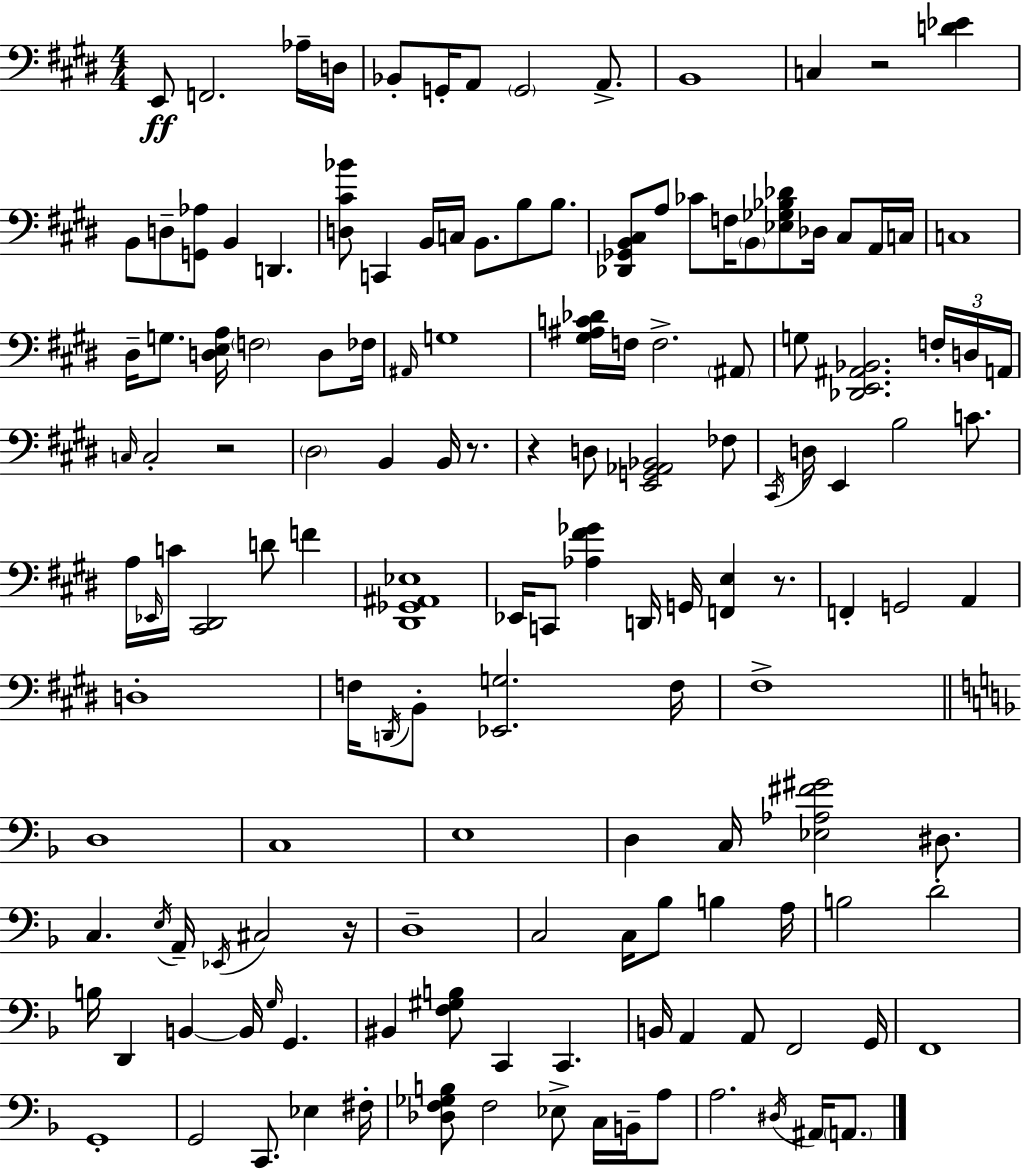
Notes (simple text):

E2/e F2/h. Ab3/s D3/s Bb2/e G2/s A2/e G2/h A2/e. B2/w C3/q R/h [D4,Eb4]/q B2/e D3/e [G2,Ab3]/e B2/q D2/q. [D3,C#4,Bb4]/e C2/q B2/s C3/s B2/e. B3/e B3/e. [Db2,Gb2,B2,C#3]/e A3/e Cb4/e F3/s B2/e [Eb3,Gb3,Bb3,Db4]/e Db3/s C#3/e A2/s C3/s C3/w D#3/s G3/e. [D3,E3,A3]/s F3/h D3/e Fb3/s {A#2/s} G3/w [G#3,A#3,C4,Db4]/s F3/s F3/h. A#2/e G3/e [Db2,E2,A#2,Bb2]/h. 3(F3/s D3/s A2/s) {C3/s} C3/h R/h D#3/h B2/q B2/s R/e. R/q D3/e [E2,G2,Ab2,Bb2]/h Fb3/e {C#2/s} D3/s E2/q B3/h C4/e. A3/s {Eb2/s} C4/s [C#2,D#2]/h D4/e F4/q [D#2,Gb2,A#2,Eb3]/w Eb2/s C2/e [Ab3,F#4,Gb4]/q D2/s G2/s [F2,E3]/q R/e. F2/q G2/h A2/q D3/w F3/s {D2/s} B2/e [Eb2,G3]/h. F3/s F#3/w D3/w C3/w E3/w D3/q C3/s [Eb3,Ab3,F#4,G#4]/h D#3/e. C3/q. {E3/s} A2/s {Eb2/s} C#3/h R/s D3/w C3/h C3/s Bb3/e B3/q A3/s B3/h D4/h B3/s D2/q B2/q B2/s {G3/s} G2/q. B#2/q [F3,G#3,B3]/e C2/q C2/q. B2/s A2/q A2/e F2/h G2/s F2/w G2/w G2/h C2/e. Eb3/q F#3/s [Db3,F3,Gb3,B3]/e F3/h Eb3/e C3/s B2/s A3/e A3/h. {D#3/s} A#2/s A2/e.